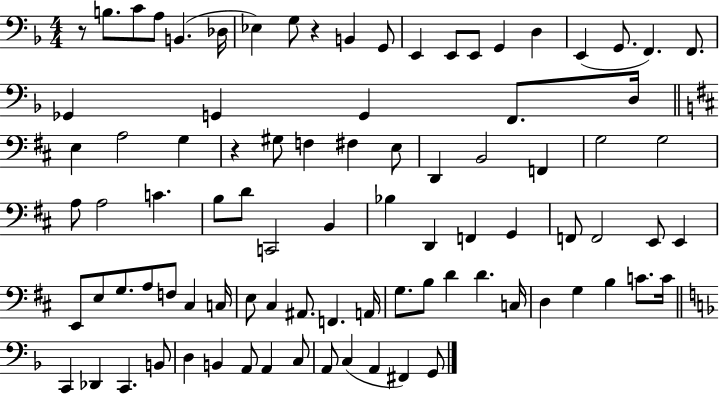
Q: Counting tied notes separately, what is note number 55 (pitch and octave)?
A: F3